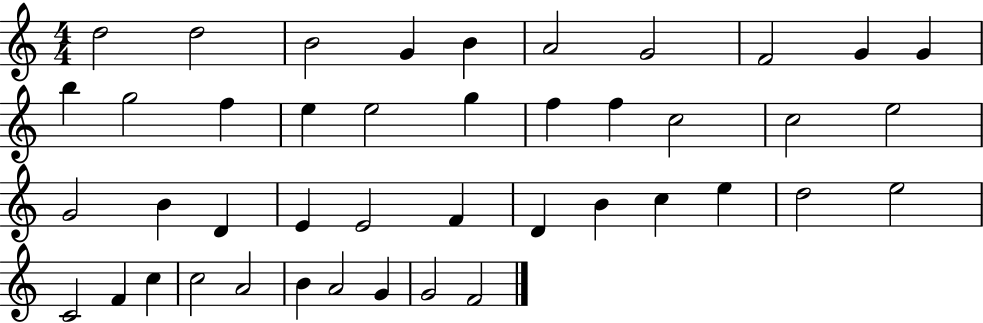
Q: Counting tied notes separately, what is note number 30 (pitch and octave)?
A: C5